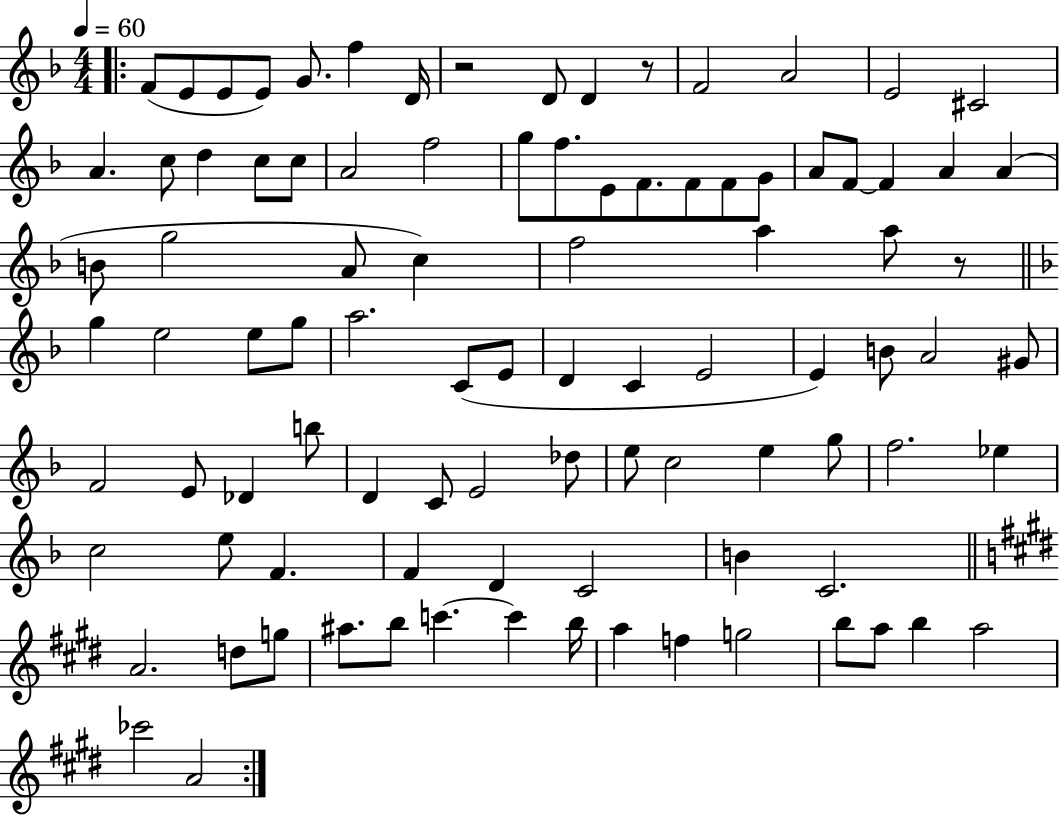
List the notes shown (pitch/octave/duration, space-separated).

F4/e E4/e E4/e E4/e G4/e. F5/q D4/s R/h D4/e D4/q R/e F4/h A4/h E4/h C#4/h A4/q. C5/e D5/q C5/e C5/e A4/h F5/h G5/e F5/e. E4/e F4/e. F4/e F4/e G4/e A4/e F4/e F4/q A4/q A4/q B4/e G5/h A4/e C5/q F5/h A5/q A5/e R/e G5/q E5/h E5/e G5/e A5/h. C4/e E4/e D4/q C4/q E4/h E4/q B4/e A4/h G#4/e F4/h E4/e Db4/q B5/e D4/q C4/e E4/h Db5/e E5/e C5/h E5/q G5/e F5/h. Eb5/q C5/h E5/e F4/q. F4/q D4/q C4/h B4/q C4/h. A4/h. D5/e G5/e A#5/e. B5/e C6/q. C6/q B5/s A5/q F5/q G5/h B5/e A5/e B5/q A5/h Cb6/h A4/h